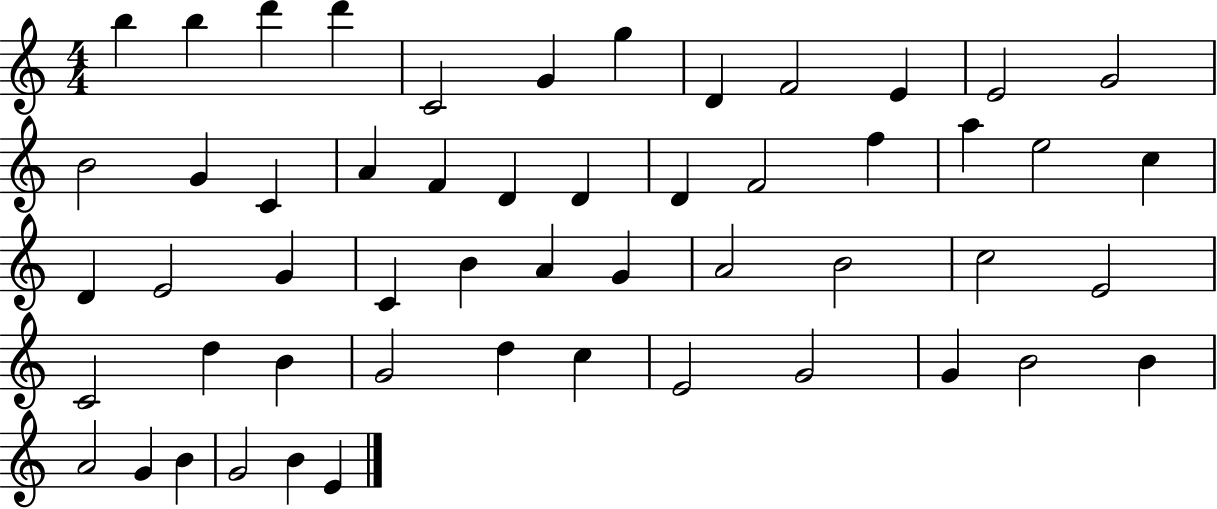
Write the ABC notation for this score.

X:1
T:
M:4/4
L:1/8
K:C
b2 b2 d'2 d'2 | C4 G2 g2 | D2 F4 E2 | E4 G4 |
B4 G2 C2 | A2 F2 D2 D2 | D2 F4 f2 | a2 e4 c2 |
D2 E4 G2 | C2 B2 A2 G2 | A4 B4 | c4 E4 |
C4 d2 B2 | G4 d2 c2 | E4 G4 | G2 B4 B2 |
A4 G2 B2 | G4 B2 E2 |]